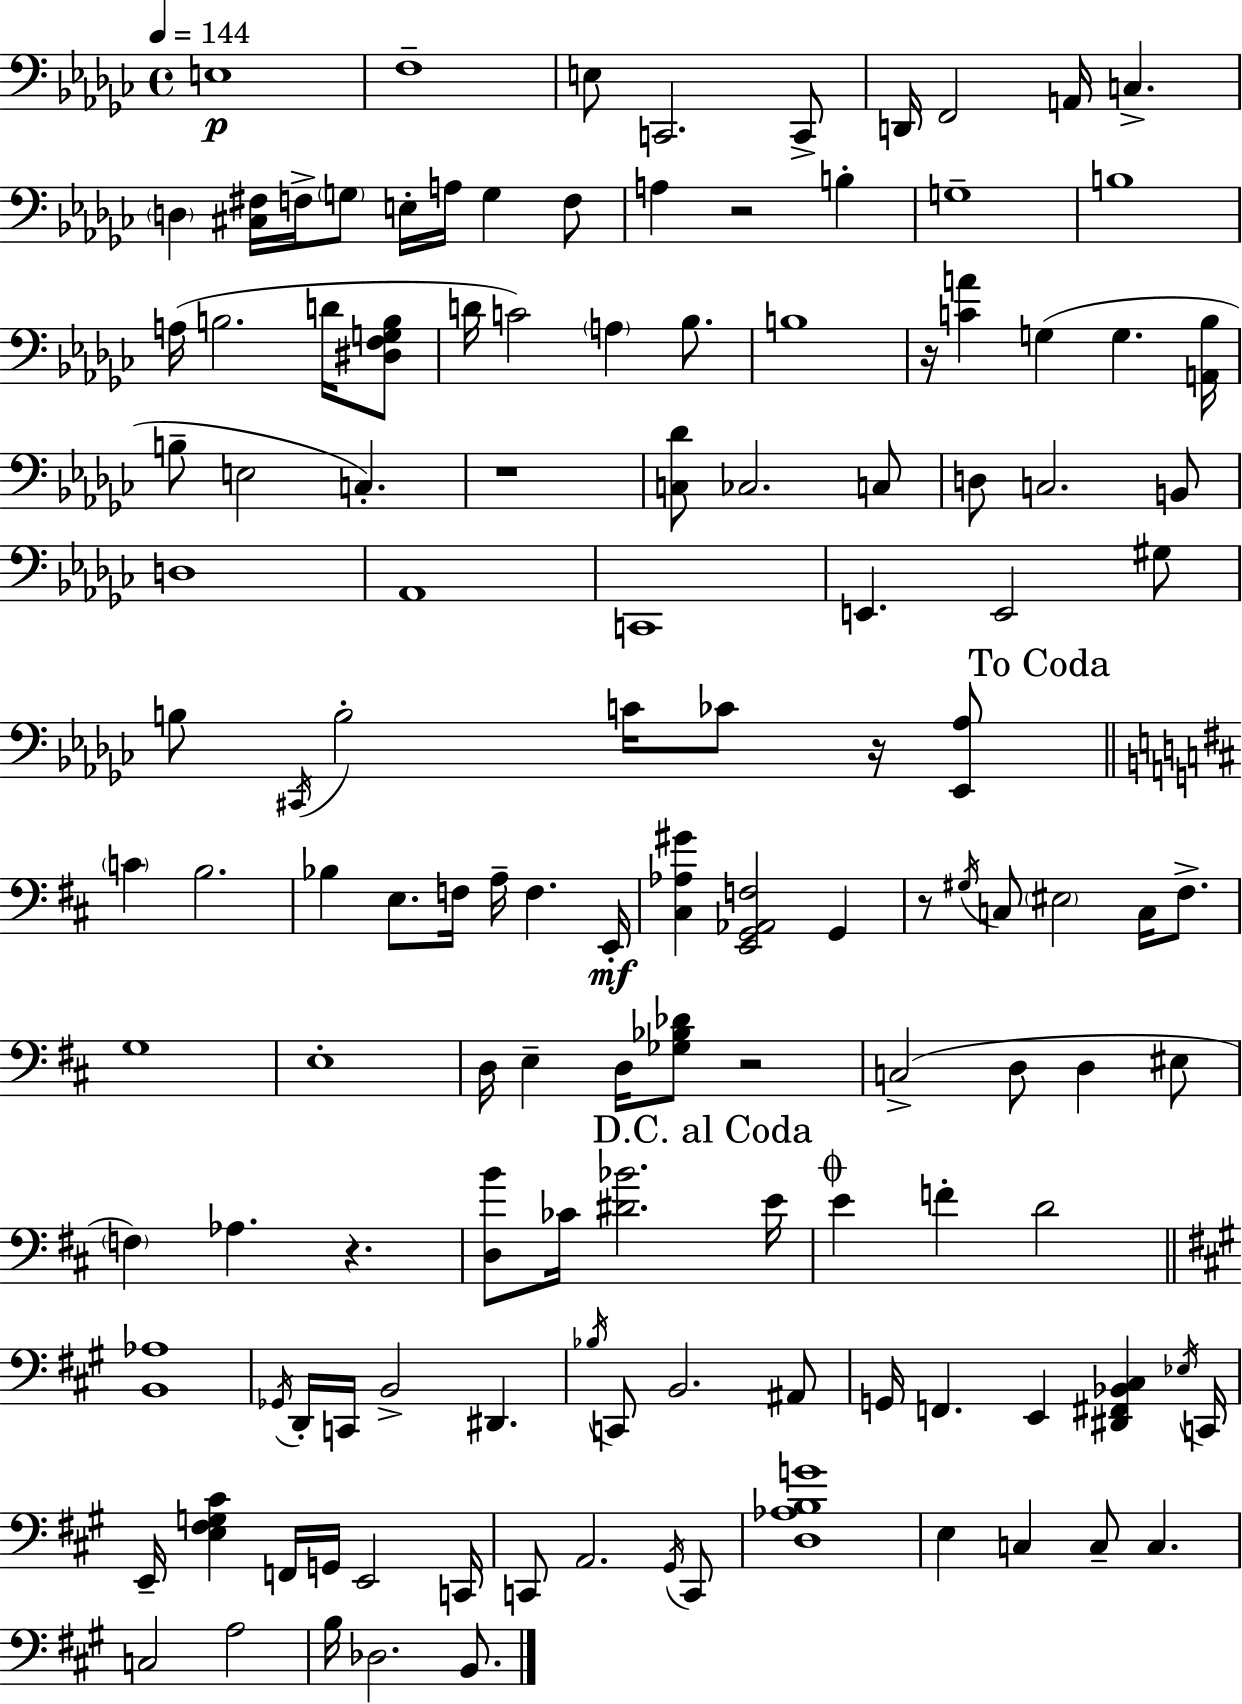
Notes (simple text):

E3/w F3/w E3/e C2/h. C2/e D2/s F2/h A2/s C3/q. D3/q [C#3,F#3]/s F3/s G3/e E3/s A3/s G3/q F3/e A3/q R/h B3/q G3/w B3/w A3/s B3/h. D4/s [D#3,F3,G3,B3]/e D4/s C4/h A3/q Bb3/e. B3/w R/s [C4,A4]/q G3/q G3/q. [A2,Bb3]/s B3/e E3/h C3/q. R/w [C3,Db4]/e Cb3/h. C3/e D3/e C3/h. B2/e D3/w Ab2/w C2/w E2/q. E2/h G#3/e B3/e {C#2/s} B3/h C4/s Cb4/e R/s [Eb2,Ab3]/e C4/q B3/h. Bb3/q E3/e. F3/s A3/s F3/q. E2/s [C#3,Ab3,G#4]/q [E2,G2,Ab2,F3]/h G2/q R/e {G#3/s} C3/e E#3/h C3/s F#3/e. G3/w E3/w D3/s E3/q D3/s [Gb3,Bb3,Db4]/e R/h C3/h D3/e D3/q E#3/e F3/q Ab3/q. R/q. [D3,B4]/e Cb4/s [D#4,Bb4]/h. E4/s E4/q F4/q D4/h [B2,Ab3]/w {Gb2/s} D2/s C2/s B2/h D#2/q. {Bb3/s} C2/e B2/h. A#2/e G2/s F2/q. E2/q [D#2,F#2,Bb2,C#3]/q {Eb3/s} C2/s E2/s [E3,F#3,G3,C#4]/q F2/s G2/s E2/h C2/s C2/e A2/h. {G#2/s} C2/e [D3,Ab3,B3,G4]/w E3/q C3/q C3/e C3/q. C3/h A3/h B3/s Db3/h. B2/e.